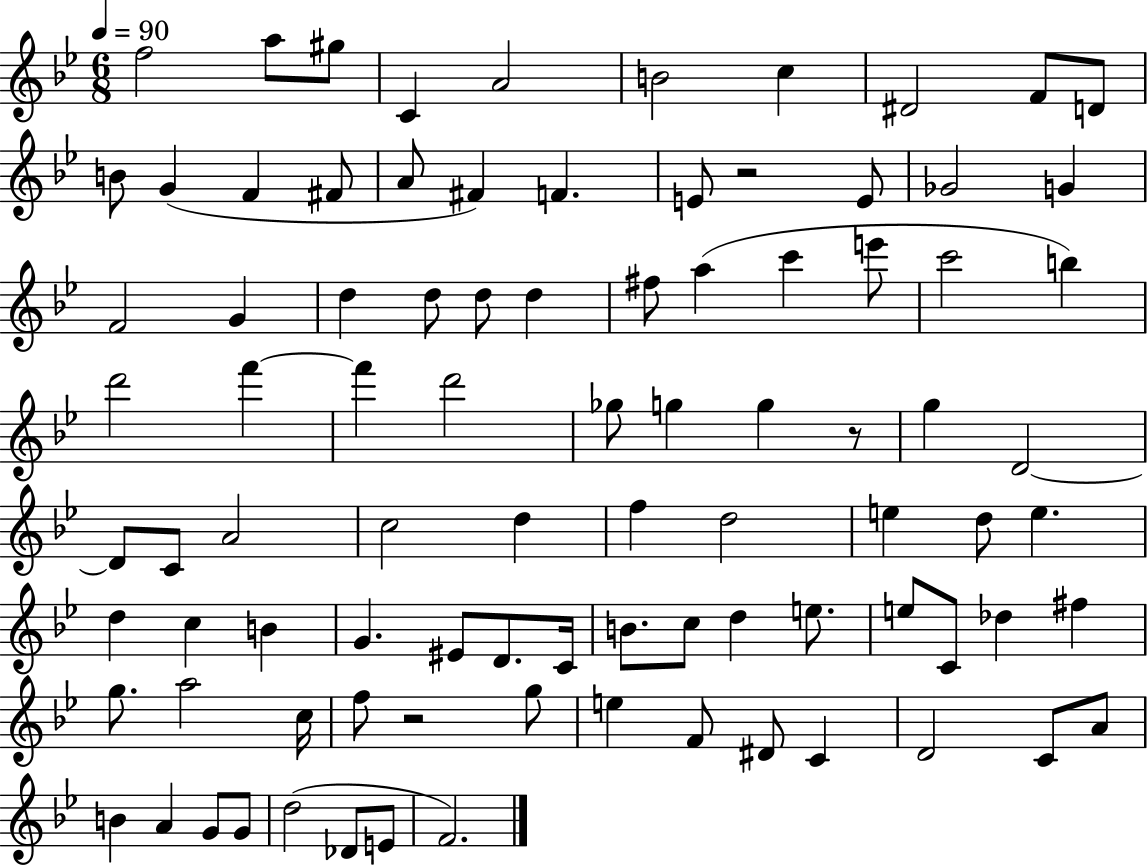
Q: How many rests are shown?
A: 3